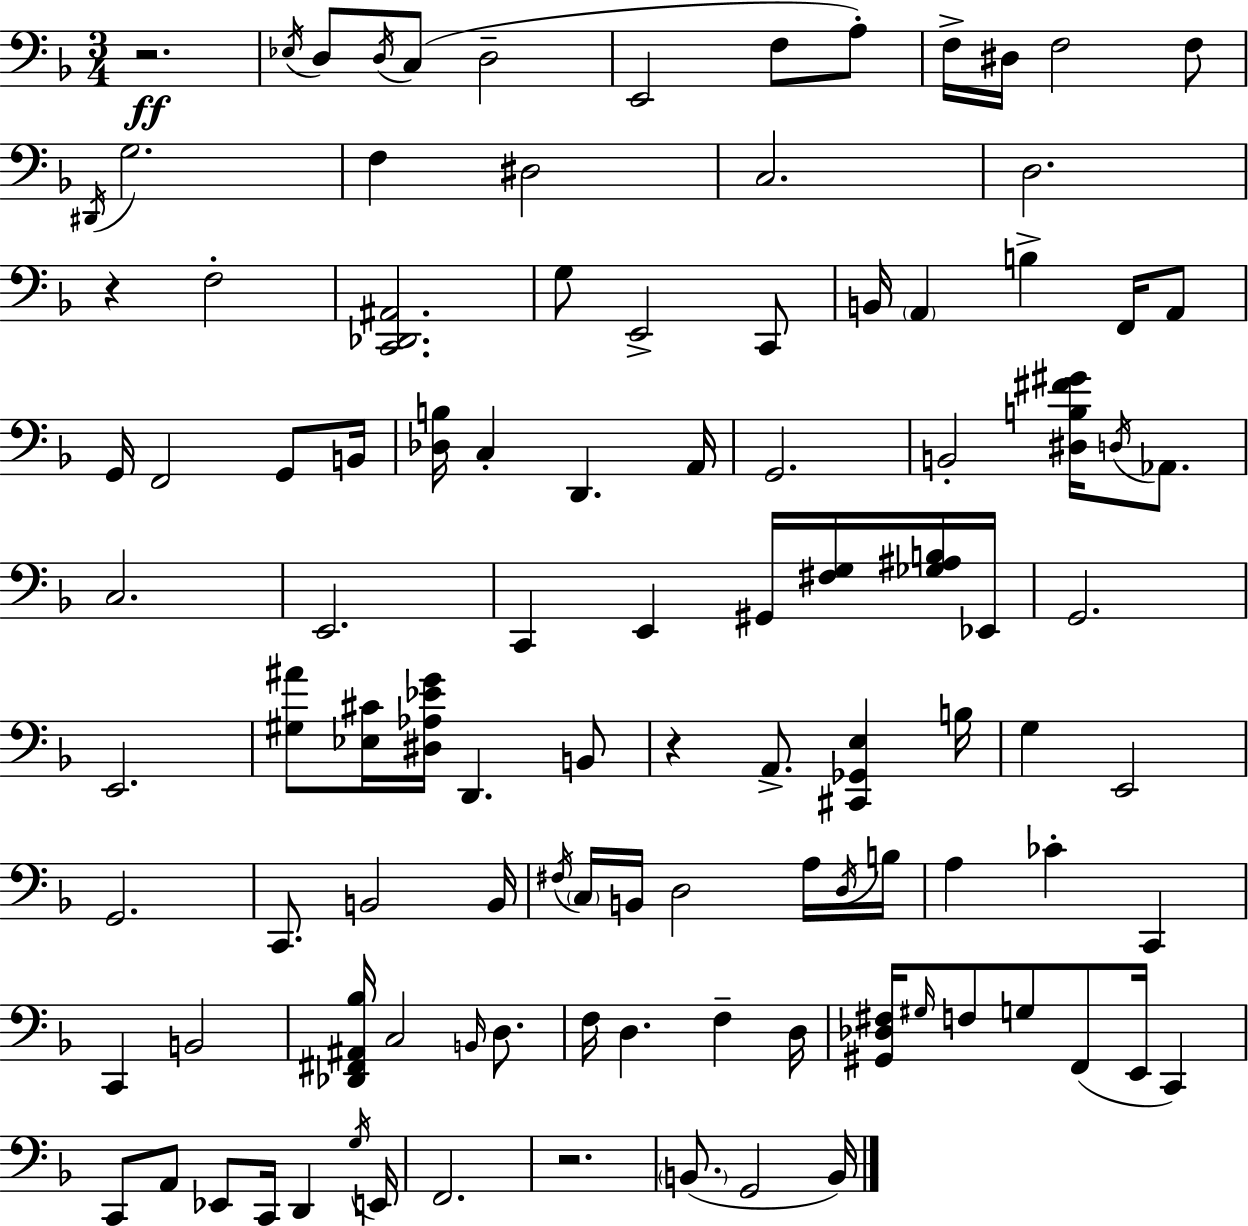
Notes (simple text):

R/h. {Eb3/s} D3/e {D3/s} C3/e D3/h E2/h F3/e A3/e F3/s D#3/s F3/h F3/e {D#2/s} G3/h. F3/q D#3/h C3/h. D3/h. R/q F3/h [C2,Db2,A#2]/h. G3/e E2/h C2/e B2/s A2/q B3/q F2/s A2/e G2/s F2/h G2/e B2/s [Db3,B3]/s C3/q D2/q. A2/s G2/h. B2/h [D#3,B3,F#4,G#4]/s {D3/s} Ab2/e. C3/h. E2/h. C2/q E2/q G#2/s [F#3,G3]/s [Gb3,A#3,B3]/s Eb2/s G2/h. E2/h. [G#3,A#4]/e [Eb3,C#4]/s [D#3,Ab3,Eb4,G4]/s D2/q. B2/e R/q A2/e. [C#2,Gb2,E3]/q B3/s G3/q E2/h G2/h. C2/e. B2/h B2/s {F#3/s} C3/s B2/s D3/h A3/s {D3/s} B3/s A3/q Cb4/q C2/q C2/q B2/h [Db2,F#2,A#2,Bb3]/s C3/h {B2/s} D3/e. F3/s D3/q. F3/q D3/s [G#2,Db3,F#3]/s {G#3/s} F3/e G3/e F2/e E2/s C2/q C2/e A2/e Eb2/e C2/s D2/q {G3/s} E2/s F2/h. R/h. B2/e. G2/h B2/s